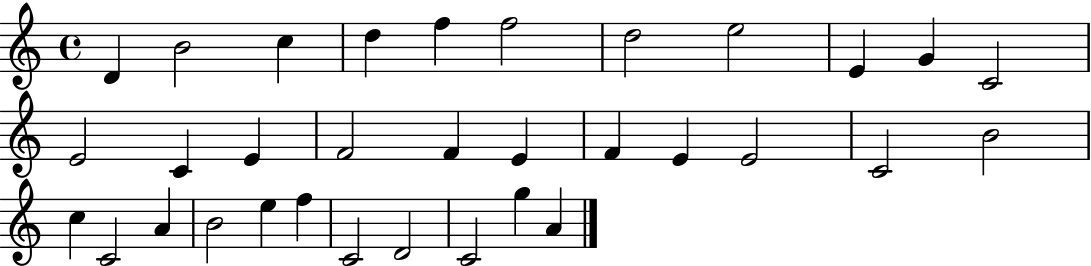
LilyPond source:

{
  \clef treble
  \time 4/4
  \defaultTimeSignature
  \key c \major
  d'4 b'2 c''4 | d''4 f''4 f''2 | d''2 e''2 | e'4 g'4 c'2 | \break e'2 c'4 e'4 | f'2 f'4 e'4 | f'4 e'4 e'2 | c'2 b'2 | \break c''4 c'2 a'4 | b'2 e''4 f''4 | c'2 d'2 | c'2 g''4 a'4 | \break \bar "|."
}